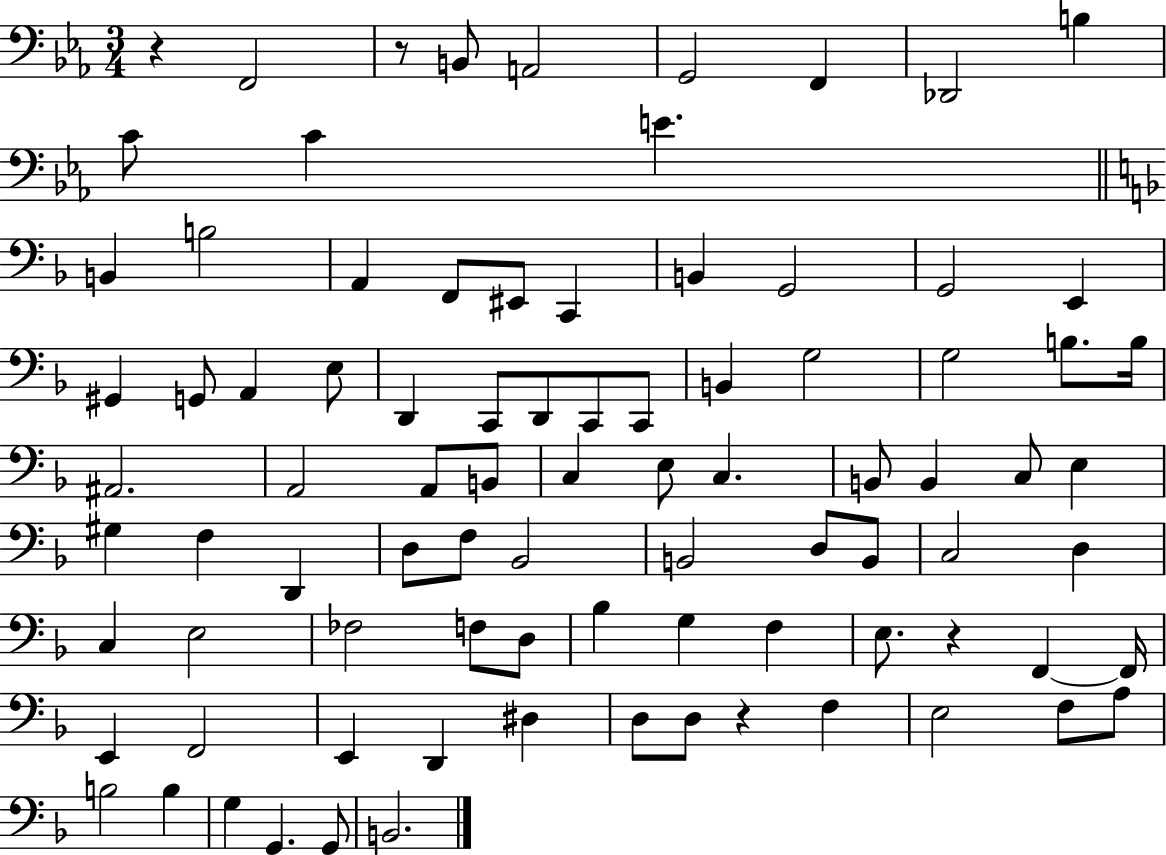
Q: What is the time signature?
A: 3/4